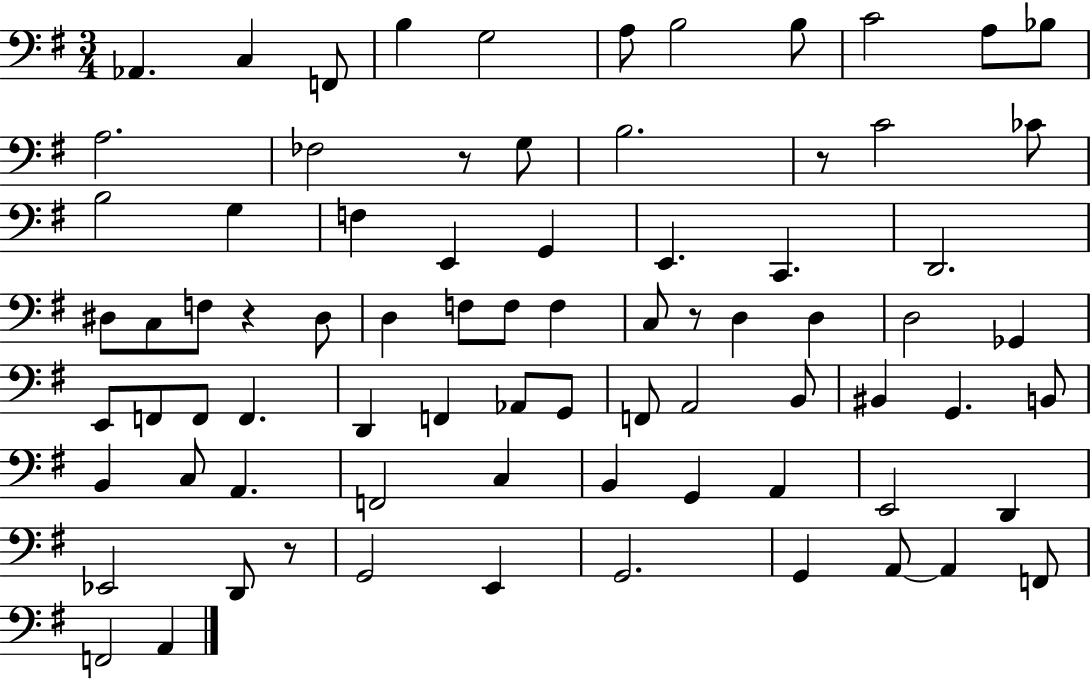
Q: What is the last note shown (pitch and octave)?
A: A2